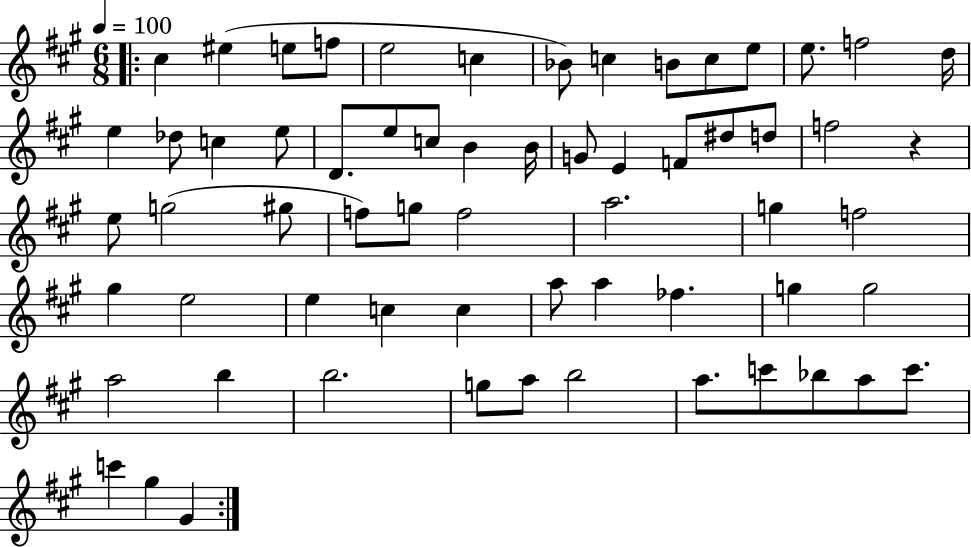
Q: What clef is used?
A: treble